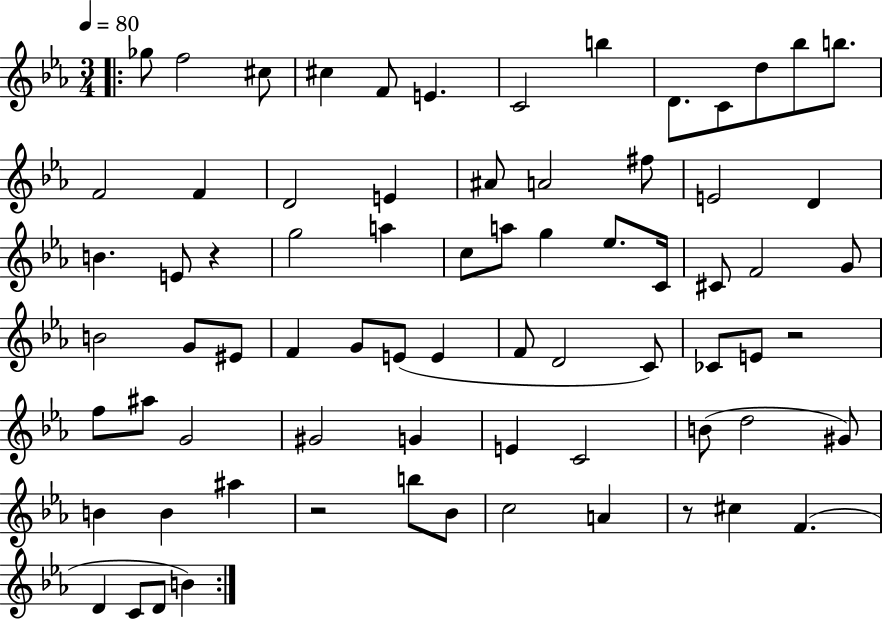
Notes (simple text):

Gb5/e F5/h C#5/e C#5/q F4/e E4/q. C4/h B5/q D4/e. C4/e D5/e Bb5/e B5/e. F4/h F4/q D4/h E4/q A#4/e A4/h F#5/e E4/h D4/q B4/q. E4/e R/q G5/h A5/q C5/e A5/e G5/q Eb5/e. C4/s C#4/e F4/h G4/e B4/h G4/e E#4/e F4/q G4/e E4/e E4/q F4/e D4/h C4/e Cb4/e E4/e R/h F5/e A#5/e G4/h G#4/h G4/q E4/q C4/h B4/e D5/h G#4/e B4/q B4/q A#5/q R/h B5/e Bb4/e C5/h A4/q R/e C#5/q F4/q. D4/q C4/e D4/e B4/q